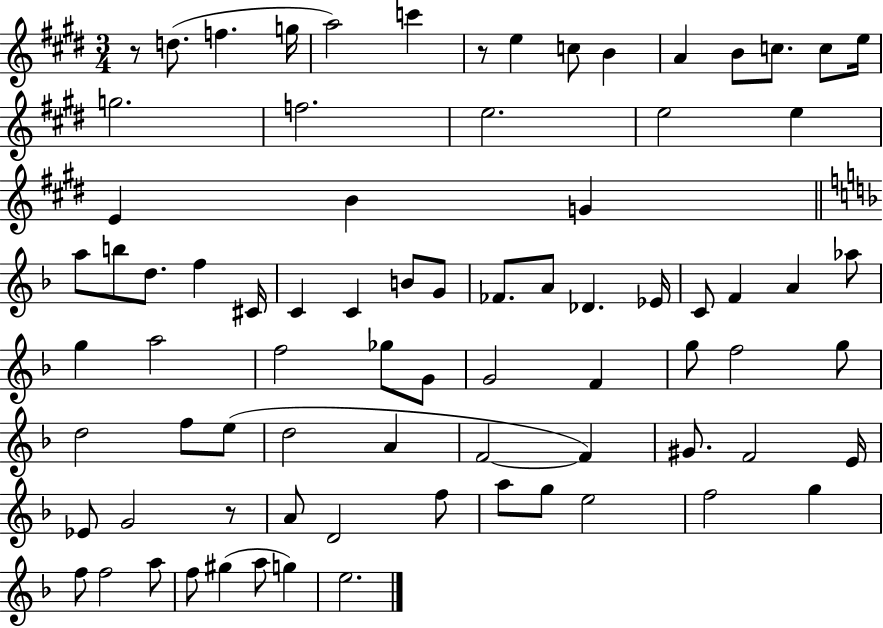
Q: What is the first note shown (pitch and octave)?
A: D5